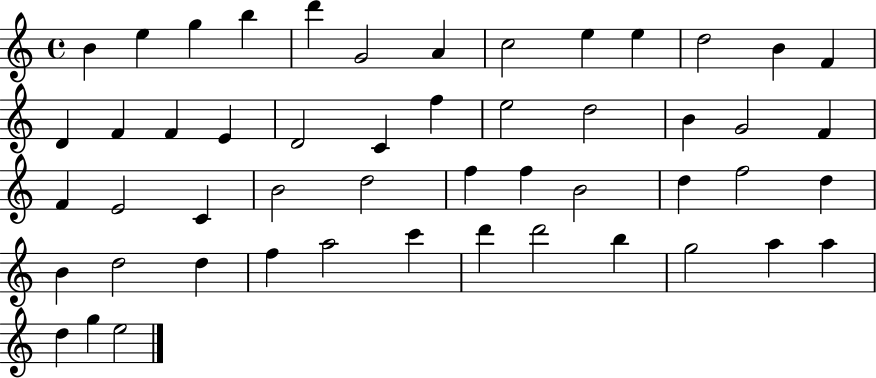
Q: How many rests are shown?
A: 0